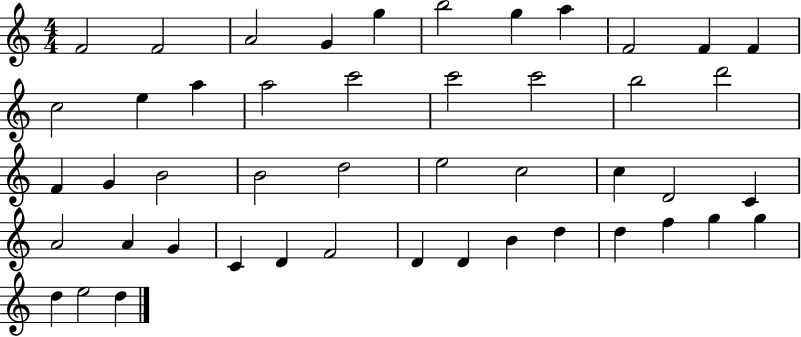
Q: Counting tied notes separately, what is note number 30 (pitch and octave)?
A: C4